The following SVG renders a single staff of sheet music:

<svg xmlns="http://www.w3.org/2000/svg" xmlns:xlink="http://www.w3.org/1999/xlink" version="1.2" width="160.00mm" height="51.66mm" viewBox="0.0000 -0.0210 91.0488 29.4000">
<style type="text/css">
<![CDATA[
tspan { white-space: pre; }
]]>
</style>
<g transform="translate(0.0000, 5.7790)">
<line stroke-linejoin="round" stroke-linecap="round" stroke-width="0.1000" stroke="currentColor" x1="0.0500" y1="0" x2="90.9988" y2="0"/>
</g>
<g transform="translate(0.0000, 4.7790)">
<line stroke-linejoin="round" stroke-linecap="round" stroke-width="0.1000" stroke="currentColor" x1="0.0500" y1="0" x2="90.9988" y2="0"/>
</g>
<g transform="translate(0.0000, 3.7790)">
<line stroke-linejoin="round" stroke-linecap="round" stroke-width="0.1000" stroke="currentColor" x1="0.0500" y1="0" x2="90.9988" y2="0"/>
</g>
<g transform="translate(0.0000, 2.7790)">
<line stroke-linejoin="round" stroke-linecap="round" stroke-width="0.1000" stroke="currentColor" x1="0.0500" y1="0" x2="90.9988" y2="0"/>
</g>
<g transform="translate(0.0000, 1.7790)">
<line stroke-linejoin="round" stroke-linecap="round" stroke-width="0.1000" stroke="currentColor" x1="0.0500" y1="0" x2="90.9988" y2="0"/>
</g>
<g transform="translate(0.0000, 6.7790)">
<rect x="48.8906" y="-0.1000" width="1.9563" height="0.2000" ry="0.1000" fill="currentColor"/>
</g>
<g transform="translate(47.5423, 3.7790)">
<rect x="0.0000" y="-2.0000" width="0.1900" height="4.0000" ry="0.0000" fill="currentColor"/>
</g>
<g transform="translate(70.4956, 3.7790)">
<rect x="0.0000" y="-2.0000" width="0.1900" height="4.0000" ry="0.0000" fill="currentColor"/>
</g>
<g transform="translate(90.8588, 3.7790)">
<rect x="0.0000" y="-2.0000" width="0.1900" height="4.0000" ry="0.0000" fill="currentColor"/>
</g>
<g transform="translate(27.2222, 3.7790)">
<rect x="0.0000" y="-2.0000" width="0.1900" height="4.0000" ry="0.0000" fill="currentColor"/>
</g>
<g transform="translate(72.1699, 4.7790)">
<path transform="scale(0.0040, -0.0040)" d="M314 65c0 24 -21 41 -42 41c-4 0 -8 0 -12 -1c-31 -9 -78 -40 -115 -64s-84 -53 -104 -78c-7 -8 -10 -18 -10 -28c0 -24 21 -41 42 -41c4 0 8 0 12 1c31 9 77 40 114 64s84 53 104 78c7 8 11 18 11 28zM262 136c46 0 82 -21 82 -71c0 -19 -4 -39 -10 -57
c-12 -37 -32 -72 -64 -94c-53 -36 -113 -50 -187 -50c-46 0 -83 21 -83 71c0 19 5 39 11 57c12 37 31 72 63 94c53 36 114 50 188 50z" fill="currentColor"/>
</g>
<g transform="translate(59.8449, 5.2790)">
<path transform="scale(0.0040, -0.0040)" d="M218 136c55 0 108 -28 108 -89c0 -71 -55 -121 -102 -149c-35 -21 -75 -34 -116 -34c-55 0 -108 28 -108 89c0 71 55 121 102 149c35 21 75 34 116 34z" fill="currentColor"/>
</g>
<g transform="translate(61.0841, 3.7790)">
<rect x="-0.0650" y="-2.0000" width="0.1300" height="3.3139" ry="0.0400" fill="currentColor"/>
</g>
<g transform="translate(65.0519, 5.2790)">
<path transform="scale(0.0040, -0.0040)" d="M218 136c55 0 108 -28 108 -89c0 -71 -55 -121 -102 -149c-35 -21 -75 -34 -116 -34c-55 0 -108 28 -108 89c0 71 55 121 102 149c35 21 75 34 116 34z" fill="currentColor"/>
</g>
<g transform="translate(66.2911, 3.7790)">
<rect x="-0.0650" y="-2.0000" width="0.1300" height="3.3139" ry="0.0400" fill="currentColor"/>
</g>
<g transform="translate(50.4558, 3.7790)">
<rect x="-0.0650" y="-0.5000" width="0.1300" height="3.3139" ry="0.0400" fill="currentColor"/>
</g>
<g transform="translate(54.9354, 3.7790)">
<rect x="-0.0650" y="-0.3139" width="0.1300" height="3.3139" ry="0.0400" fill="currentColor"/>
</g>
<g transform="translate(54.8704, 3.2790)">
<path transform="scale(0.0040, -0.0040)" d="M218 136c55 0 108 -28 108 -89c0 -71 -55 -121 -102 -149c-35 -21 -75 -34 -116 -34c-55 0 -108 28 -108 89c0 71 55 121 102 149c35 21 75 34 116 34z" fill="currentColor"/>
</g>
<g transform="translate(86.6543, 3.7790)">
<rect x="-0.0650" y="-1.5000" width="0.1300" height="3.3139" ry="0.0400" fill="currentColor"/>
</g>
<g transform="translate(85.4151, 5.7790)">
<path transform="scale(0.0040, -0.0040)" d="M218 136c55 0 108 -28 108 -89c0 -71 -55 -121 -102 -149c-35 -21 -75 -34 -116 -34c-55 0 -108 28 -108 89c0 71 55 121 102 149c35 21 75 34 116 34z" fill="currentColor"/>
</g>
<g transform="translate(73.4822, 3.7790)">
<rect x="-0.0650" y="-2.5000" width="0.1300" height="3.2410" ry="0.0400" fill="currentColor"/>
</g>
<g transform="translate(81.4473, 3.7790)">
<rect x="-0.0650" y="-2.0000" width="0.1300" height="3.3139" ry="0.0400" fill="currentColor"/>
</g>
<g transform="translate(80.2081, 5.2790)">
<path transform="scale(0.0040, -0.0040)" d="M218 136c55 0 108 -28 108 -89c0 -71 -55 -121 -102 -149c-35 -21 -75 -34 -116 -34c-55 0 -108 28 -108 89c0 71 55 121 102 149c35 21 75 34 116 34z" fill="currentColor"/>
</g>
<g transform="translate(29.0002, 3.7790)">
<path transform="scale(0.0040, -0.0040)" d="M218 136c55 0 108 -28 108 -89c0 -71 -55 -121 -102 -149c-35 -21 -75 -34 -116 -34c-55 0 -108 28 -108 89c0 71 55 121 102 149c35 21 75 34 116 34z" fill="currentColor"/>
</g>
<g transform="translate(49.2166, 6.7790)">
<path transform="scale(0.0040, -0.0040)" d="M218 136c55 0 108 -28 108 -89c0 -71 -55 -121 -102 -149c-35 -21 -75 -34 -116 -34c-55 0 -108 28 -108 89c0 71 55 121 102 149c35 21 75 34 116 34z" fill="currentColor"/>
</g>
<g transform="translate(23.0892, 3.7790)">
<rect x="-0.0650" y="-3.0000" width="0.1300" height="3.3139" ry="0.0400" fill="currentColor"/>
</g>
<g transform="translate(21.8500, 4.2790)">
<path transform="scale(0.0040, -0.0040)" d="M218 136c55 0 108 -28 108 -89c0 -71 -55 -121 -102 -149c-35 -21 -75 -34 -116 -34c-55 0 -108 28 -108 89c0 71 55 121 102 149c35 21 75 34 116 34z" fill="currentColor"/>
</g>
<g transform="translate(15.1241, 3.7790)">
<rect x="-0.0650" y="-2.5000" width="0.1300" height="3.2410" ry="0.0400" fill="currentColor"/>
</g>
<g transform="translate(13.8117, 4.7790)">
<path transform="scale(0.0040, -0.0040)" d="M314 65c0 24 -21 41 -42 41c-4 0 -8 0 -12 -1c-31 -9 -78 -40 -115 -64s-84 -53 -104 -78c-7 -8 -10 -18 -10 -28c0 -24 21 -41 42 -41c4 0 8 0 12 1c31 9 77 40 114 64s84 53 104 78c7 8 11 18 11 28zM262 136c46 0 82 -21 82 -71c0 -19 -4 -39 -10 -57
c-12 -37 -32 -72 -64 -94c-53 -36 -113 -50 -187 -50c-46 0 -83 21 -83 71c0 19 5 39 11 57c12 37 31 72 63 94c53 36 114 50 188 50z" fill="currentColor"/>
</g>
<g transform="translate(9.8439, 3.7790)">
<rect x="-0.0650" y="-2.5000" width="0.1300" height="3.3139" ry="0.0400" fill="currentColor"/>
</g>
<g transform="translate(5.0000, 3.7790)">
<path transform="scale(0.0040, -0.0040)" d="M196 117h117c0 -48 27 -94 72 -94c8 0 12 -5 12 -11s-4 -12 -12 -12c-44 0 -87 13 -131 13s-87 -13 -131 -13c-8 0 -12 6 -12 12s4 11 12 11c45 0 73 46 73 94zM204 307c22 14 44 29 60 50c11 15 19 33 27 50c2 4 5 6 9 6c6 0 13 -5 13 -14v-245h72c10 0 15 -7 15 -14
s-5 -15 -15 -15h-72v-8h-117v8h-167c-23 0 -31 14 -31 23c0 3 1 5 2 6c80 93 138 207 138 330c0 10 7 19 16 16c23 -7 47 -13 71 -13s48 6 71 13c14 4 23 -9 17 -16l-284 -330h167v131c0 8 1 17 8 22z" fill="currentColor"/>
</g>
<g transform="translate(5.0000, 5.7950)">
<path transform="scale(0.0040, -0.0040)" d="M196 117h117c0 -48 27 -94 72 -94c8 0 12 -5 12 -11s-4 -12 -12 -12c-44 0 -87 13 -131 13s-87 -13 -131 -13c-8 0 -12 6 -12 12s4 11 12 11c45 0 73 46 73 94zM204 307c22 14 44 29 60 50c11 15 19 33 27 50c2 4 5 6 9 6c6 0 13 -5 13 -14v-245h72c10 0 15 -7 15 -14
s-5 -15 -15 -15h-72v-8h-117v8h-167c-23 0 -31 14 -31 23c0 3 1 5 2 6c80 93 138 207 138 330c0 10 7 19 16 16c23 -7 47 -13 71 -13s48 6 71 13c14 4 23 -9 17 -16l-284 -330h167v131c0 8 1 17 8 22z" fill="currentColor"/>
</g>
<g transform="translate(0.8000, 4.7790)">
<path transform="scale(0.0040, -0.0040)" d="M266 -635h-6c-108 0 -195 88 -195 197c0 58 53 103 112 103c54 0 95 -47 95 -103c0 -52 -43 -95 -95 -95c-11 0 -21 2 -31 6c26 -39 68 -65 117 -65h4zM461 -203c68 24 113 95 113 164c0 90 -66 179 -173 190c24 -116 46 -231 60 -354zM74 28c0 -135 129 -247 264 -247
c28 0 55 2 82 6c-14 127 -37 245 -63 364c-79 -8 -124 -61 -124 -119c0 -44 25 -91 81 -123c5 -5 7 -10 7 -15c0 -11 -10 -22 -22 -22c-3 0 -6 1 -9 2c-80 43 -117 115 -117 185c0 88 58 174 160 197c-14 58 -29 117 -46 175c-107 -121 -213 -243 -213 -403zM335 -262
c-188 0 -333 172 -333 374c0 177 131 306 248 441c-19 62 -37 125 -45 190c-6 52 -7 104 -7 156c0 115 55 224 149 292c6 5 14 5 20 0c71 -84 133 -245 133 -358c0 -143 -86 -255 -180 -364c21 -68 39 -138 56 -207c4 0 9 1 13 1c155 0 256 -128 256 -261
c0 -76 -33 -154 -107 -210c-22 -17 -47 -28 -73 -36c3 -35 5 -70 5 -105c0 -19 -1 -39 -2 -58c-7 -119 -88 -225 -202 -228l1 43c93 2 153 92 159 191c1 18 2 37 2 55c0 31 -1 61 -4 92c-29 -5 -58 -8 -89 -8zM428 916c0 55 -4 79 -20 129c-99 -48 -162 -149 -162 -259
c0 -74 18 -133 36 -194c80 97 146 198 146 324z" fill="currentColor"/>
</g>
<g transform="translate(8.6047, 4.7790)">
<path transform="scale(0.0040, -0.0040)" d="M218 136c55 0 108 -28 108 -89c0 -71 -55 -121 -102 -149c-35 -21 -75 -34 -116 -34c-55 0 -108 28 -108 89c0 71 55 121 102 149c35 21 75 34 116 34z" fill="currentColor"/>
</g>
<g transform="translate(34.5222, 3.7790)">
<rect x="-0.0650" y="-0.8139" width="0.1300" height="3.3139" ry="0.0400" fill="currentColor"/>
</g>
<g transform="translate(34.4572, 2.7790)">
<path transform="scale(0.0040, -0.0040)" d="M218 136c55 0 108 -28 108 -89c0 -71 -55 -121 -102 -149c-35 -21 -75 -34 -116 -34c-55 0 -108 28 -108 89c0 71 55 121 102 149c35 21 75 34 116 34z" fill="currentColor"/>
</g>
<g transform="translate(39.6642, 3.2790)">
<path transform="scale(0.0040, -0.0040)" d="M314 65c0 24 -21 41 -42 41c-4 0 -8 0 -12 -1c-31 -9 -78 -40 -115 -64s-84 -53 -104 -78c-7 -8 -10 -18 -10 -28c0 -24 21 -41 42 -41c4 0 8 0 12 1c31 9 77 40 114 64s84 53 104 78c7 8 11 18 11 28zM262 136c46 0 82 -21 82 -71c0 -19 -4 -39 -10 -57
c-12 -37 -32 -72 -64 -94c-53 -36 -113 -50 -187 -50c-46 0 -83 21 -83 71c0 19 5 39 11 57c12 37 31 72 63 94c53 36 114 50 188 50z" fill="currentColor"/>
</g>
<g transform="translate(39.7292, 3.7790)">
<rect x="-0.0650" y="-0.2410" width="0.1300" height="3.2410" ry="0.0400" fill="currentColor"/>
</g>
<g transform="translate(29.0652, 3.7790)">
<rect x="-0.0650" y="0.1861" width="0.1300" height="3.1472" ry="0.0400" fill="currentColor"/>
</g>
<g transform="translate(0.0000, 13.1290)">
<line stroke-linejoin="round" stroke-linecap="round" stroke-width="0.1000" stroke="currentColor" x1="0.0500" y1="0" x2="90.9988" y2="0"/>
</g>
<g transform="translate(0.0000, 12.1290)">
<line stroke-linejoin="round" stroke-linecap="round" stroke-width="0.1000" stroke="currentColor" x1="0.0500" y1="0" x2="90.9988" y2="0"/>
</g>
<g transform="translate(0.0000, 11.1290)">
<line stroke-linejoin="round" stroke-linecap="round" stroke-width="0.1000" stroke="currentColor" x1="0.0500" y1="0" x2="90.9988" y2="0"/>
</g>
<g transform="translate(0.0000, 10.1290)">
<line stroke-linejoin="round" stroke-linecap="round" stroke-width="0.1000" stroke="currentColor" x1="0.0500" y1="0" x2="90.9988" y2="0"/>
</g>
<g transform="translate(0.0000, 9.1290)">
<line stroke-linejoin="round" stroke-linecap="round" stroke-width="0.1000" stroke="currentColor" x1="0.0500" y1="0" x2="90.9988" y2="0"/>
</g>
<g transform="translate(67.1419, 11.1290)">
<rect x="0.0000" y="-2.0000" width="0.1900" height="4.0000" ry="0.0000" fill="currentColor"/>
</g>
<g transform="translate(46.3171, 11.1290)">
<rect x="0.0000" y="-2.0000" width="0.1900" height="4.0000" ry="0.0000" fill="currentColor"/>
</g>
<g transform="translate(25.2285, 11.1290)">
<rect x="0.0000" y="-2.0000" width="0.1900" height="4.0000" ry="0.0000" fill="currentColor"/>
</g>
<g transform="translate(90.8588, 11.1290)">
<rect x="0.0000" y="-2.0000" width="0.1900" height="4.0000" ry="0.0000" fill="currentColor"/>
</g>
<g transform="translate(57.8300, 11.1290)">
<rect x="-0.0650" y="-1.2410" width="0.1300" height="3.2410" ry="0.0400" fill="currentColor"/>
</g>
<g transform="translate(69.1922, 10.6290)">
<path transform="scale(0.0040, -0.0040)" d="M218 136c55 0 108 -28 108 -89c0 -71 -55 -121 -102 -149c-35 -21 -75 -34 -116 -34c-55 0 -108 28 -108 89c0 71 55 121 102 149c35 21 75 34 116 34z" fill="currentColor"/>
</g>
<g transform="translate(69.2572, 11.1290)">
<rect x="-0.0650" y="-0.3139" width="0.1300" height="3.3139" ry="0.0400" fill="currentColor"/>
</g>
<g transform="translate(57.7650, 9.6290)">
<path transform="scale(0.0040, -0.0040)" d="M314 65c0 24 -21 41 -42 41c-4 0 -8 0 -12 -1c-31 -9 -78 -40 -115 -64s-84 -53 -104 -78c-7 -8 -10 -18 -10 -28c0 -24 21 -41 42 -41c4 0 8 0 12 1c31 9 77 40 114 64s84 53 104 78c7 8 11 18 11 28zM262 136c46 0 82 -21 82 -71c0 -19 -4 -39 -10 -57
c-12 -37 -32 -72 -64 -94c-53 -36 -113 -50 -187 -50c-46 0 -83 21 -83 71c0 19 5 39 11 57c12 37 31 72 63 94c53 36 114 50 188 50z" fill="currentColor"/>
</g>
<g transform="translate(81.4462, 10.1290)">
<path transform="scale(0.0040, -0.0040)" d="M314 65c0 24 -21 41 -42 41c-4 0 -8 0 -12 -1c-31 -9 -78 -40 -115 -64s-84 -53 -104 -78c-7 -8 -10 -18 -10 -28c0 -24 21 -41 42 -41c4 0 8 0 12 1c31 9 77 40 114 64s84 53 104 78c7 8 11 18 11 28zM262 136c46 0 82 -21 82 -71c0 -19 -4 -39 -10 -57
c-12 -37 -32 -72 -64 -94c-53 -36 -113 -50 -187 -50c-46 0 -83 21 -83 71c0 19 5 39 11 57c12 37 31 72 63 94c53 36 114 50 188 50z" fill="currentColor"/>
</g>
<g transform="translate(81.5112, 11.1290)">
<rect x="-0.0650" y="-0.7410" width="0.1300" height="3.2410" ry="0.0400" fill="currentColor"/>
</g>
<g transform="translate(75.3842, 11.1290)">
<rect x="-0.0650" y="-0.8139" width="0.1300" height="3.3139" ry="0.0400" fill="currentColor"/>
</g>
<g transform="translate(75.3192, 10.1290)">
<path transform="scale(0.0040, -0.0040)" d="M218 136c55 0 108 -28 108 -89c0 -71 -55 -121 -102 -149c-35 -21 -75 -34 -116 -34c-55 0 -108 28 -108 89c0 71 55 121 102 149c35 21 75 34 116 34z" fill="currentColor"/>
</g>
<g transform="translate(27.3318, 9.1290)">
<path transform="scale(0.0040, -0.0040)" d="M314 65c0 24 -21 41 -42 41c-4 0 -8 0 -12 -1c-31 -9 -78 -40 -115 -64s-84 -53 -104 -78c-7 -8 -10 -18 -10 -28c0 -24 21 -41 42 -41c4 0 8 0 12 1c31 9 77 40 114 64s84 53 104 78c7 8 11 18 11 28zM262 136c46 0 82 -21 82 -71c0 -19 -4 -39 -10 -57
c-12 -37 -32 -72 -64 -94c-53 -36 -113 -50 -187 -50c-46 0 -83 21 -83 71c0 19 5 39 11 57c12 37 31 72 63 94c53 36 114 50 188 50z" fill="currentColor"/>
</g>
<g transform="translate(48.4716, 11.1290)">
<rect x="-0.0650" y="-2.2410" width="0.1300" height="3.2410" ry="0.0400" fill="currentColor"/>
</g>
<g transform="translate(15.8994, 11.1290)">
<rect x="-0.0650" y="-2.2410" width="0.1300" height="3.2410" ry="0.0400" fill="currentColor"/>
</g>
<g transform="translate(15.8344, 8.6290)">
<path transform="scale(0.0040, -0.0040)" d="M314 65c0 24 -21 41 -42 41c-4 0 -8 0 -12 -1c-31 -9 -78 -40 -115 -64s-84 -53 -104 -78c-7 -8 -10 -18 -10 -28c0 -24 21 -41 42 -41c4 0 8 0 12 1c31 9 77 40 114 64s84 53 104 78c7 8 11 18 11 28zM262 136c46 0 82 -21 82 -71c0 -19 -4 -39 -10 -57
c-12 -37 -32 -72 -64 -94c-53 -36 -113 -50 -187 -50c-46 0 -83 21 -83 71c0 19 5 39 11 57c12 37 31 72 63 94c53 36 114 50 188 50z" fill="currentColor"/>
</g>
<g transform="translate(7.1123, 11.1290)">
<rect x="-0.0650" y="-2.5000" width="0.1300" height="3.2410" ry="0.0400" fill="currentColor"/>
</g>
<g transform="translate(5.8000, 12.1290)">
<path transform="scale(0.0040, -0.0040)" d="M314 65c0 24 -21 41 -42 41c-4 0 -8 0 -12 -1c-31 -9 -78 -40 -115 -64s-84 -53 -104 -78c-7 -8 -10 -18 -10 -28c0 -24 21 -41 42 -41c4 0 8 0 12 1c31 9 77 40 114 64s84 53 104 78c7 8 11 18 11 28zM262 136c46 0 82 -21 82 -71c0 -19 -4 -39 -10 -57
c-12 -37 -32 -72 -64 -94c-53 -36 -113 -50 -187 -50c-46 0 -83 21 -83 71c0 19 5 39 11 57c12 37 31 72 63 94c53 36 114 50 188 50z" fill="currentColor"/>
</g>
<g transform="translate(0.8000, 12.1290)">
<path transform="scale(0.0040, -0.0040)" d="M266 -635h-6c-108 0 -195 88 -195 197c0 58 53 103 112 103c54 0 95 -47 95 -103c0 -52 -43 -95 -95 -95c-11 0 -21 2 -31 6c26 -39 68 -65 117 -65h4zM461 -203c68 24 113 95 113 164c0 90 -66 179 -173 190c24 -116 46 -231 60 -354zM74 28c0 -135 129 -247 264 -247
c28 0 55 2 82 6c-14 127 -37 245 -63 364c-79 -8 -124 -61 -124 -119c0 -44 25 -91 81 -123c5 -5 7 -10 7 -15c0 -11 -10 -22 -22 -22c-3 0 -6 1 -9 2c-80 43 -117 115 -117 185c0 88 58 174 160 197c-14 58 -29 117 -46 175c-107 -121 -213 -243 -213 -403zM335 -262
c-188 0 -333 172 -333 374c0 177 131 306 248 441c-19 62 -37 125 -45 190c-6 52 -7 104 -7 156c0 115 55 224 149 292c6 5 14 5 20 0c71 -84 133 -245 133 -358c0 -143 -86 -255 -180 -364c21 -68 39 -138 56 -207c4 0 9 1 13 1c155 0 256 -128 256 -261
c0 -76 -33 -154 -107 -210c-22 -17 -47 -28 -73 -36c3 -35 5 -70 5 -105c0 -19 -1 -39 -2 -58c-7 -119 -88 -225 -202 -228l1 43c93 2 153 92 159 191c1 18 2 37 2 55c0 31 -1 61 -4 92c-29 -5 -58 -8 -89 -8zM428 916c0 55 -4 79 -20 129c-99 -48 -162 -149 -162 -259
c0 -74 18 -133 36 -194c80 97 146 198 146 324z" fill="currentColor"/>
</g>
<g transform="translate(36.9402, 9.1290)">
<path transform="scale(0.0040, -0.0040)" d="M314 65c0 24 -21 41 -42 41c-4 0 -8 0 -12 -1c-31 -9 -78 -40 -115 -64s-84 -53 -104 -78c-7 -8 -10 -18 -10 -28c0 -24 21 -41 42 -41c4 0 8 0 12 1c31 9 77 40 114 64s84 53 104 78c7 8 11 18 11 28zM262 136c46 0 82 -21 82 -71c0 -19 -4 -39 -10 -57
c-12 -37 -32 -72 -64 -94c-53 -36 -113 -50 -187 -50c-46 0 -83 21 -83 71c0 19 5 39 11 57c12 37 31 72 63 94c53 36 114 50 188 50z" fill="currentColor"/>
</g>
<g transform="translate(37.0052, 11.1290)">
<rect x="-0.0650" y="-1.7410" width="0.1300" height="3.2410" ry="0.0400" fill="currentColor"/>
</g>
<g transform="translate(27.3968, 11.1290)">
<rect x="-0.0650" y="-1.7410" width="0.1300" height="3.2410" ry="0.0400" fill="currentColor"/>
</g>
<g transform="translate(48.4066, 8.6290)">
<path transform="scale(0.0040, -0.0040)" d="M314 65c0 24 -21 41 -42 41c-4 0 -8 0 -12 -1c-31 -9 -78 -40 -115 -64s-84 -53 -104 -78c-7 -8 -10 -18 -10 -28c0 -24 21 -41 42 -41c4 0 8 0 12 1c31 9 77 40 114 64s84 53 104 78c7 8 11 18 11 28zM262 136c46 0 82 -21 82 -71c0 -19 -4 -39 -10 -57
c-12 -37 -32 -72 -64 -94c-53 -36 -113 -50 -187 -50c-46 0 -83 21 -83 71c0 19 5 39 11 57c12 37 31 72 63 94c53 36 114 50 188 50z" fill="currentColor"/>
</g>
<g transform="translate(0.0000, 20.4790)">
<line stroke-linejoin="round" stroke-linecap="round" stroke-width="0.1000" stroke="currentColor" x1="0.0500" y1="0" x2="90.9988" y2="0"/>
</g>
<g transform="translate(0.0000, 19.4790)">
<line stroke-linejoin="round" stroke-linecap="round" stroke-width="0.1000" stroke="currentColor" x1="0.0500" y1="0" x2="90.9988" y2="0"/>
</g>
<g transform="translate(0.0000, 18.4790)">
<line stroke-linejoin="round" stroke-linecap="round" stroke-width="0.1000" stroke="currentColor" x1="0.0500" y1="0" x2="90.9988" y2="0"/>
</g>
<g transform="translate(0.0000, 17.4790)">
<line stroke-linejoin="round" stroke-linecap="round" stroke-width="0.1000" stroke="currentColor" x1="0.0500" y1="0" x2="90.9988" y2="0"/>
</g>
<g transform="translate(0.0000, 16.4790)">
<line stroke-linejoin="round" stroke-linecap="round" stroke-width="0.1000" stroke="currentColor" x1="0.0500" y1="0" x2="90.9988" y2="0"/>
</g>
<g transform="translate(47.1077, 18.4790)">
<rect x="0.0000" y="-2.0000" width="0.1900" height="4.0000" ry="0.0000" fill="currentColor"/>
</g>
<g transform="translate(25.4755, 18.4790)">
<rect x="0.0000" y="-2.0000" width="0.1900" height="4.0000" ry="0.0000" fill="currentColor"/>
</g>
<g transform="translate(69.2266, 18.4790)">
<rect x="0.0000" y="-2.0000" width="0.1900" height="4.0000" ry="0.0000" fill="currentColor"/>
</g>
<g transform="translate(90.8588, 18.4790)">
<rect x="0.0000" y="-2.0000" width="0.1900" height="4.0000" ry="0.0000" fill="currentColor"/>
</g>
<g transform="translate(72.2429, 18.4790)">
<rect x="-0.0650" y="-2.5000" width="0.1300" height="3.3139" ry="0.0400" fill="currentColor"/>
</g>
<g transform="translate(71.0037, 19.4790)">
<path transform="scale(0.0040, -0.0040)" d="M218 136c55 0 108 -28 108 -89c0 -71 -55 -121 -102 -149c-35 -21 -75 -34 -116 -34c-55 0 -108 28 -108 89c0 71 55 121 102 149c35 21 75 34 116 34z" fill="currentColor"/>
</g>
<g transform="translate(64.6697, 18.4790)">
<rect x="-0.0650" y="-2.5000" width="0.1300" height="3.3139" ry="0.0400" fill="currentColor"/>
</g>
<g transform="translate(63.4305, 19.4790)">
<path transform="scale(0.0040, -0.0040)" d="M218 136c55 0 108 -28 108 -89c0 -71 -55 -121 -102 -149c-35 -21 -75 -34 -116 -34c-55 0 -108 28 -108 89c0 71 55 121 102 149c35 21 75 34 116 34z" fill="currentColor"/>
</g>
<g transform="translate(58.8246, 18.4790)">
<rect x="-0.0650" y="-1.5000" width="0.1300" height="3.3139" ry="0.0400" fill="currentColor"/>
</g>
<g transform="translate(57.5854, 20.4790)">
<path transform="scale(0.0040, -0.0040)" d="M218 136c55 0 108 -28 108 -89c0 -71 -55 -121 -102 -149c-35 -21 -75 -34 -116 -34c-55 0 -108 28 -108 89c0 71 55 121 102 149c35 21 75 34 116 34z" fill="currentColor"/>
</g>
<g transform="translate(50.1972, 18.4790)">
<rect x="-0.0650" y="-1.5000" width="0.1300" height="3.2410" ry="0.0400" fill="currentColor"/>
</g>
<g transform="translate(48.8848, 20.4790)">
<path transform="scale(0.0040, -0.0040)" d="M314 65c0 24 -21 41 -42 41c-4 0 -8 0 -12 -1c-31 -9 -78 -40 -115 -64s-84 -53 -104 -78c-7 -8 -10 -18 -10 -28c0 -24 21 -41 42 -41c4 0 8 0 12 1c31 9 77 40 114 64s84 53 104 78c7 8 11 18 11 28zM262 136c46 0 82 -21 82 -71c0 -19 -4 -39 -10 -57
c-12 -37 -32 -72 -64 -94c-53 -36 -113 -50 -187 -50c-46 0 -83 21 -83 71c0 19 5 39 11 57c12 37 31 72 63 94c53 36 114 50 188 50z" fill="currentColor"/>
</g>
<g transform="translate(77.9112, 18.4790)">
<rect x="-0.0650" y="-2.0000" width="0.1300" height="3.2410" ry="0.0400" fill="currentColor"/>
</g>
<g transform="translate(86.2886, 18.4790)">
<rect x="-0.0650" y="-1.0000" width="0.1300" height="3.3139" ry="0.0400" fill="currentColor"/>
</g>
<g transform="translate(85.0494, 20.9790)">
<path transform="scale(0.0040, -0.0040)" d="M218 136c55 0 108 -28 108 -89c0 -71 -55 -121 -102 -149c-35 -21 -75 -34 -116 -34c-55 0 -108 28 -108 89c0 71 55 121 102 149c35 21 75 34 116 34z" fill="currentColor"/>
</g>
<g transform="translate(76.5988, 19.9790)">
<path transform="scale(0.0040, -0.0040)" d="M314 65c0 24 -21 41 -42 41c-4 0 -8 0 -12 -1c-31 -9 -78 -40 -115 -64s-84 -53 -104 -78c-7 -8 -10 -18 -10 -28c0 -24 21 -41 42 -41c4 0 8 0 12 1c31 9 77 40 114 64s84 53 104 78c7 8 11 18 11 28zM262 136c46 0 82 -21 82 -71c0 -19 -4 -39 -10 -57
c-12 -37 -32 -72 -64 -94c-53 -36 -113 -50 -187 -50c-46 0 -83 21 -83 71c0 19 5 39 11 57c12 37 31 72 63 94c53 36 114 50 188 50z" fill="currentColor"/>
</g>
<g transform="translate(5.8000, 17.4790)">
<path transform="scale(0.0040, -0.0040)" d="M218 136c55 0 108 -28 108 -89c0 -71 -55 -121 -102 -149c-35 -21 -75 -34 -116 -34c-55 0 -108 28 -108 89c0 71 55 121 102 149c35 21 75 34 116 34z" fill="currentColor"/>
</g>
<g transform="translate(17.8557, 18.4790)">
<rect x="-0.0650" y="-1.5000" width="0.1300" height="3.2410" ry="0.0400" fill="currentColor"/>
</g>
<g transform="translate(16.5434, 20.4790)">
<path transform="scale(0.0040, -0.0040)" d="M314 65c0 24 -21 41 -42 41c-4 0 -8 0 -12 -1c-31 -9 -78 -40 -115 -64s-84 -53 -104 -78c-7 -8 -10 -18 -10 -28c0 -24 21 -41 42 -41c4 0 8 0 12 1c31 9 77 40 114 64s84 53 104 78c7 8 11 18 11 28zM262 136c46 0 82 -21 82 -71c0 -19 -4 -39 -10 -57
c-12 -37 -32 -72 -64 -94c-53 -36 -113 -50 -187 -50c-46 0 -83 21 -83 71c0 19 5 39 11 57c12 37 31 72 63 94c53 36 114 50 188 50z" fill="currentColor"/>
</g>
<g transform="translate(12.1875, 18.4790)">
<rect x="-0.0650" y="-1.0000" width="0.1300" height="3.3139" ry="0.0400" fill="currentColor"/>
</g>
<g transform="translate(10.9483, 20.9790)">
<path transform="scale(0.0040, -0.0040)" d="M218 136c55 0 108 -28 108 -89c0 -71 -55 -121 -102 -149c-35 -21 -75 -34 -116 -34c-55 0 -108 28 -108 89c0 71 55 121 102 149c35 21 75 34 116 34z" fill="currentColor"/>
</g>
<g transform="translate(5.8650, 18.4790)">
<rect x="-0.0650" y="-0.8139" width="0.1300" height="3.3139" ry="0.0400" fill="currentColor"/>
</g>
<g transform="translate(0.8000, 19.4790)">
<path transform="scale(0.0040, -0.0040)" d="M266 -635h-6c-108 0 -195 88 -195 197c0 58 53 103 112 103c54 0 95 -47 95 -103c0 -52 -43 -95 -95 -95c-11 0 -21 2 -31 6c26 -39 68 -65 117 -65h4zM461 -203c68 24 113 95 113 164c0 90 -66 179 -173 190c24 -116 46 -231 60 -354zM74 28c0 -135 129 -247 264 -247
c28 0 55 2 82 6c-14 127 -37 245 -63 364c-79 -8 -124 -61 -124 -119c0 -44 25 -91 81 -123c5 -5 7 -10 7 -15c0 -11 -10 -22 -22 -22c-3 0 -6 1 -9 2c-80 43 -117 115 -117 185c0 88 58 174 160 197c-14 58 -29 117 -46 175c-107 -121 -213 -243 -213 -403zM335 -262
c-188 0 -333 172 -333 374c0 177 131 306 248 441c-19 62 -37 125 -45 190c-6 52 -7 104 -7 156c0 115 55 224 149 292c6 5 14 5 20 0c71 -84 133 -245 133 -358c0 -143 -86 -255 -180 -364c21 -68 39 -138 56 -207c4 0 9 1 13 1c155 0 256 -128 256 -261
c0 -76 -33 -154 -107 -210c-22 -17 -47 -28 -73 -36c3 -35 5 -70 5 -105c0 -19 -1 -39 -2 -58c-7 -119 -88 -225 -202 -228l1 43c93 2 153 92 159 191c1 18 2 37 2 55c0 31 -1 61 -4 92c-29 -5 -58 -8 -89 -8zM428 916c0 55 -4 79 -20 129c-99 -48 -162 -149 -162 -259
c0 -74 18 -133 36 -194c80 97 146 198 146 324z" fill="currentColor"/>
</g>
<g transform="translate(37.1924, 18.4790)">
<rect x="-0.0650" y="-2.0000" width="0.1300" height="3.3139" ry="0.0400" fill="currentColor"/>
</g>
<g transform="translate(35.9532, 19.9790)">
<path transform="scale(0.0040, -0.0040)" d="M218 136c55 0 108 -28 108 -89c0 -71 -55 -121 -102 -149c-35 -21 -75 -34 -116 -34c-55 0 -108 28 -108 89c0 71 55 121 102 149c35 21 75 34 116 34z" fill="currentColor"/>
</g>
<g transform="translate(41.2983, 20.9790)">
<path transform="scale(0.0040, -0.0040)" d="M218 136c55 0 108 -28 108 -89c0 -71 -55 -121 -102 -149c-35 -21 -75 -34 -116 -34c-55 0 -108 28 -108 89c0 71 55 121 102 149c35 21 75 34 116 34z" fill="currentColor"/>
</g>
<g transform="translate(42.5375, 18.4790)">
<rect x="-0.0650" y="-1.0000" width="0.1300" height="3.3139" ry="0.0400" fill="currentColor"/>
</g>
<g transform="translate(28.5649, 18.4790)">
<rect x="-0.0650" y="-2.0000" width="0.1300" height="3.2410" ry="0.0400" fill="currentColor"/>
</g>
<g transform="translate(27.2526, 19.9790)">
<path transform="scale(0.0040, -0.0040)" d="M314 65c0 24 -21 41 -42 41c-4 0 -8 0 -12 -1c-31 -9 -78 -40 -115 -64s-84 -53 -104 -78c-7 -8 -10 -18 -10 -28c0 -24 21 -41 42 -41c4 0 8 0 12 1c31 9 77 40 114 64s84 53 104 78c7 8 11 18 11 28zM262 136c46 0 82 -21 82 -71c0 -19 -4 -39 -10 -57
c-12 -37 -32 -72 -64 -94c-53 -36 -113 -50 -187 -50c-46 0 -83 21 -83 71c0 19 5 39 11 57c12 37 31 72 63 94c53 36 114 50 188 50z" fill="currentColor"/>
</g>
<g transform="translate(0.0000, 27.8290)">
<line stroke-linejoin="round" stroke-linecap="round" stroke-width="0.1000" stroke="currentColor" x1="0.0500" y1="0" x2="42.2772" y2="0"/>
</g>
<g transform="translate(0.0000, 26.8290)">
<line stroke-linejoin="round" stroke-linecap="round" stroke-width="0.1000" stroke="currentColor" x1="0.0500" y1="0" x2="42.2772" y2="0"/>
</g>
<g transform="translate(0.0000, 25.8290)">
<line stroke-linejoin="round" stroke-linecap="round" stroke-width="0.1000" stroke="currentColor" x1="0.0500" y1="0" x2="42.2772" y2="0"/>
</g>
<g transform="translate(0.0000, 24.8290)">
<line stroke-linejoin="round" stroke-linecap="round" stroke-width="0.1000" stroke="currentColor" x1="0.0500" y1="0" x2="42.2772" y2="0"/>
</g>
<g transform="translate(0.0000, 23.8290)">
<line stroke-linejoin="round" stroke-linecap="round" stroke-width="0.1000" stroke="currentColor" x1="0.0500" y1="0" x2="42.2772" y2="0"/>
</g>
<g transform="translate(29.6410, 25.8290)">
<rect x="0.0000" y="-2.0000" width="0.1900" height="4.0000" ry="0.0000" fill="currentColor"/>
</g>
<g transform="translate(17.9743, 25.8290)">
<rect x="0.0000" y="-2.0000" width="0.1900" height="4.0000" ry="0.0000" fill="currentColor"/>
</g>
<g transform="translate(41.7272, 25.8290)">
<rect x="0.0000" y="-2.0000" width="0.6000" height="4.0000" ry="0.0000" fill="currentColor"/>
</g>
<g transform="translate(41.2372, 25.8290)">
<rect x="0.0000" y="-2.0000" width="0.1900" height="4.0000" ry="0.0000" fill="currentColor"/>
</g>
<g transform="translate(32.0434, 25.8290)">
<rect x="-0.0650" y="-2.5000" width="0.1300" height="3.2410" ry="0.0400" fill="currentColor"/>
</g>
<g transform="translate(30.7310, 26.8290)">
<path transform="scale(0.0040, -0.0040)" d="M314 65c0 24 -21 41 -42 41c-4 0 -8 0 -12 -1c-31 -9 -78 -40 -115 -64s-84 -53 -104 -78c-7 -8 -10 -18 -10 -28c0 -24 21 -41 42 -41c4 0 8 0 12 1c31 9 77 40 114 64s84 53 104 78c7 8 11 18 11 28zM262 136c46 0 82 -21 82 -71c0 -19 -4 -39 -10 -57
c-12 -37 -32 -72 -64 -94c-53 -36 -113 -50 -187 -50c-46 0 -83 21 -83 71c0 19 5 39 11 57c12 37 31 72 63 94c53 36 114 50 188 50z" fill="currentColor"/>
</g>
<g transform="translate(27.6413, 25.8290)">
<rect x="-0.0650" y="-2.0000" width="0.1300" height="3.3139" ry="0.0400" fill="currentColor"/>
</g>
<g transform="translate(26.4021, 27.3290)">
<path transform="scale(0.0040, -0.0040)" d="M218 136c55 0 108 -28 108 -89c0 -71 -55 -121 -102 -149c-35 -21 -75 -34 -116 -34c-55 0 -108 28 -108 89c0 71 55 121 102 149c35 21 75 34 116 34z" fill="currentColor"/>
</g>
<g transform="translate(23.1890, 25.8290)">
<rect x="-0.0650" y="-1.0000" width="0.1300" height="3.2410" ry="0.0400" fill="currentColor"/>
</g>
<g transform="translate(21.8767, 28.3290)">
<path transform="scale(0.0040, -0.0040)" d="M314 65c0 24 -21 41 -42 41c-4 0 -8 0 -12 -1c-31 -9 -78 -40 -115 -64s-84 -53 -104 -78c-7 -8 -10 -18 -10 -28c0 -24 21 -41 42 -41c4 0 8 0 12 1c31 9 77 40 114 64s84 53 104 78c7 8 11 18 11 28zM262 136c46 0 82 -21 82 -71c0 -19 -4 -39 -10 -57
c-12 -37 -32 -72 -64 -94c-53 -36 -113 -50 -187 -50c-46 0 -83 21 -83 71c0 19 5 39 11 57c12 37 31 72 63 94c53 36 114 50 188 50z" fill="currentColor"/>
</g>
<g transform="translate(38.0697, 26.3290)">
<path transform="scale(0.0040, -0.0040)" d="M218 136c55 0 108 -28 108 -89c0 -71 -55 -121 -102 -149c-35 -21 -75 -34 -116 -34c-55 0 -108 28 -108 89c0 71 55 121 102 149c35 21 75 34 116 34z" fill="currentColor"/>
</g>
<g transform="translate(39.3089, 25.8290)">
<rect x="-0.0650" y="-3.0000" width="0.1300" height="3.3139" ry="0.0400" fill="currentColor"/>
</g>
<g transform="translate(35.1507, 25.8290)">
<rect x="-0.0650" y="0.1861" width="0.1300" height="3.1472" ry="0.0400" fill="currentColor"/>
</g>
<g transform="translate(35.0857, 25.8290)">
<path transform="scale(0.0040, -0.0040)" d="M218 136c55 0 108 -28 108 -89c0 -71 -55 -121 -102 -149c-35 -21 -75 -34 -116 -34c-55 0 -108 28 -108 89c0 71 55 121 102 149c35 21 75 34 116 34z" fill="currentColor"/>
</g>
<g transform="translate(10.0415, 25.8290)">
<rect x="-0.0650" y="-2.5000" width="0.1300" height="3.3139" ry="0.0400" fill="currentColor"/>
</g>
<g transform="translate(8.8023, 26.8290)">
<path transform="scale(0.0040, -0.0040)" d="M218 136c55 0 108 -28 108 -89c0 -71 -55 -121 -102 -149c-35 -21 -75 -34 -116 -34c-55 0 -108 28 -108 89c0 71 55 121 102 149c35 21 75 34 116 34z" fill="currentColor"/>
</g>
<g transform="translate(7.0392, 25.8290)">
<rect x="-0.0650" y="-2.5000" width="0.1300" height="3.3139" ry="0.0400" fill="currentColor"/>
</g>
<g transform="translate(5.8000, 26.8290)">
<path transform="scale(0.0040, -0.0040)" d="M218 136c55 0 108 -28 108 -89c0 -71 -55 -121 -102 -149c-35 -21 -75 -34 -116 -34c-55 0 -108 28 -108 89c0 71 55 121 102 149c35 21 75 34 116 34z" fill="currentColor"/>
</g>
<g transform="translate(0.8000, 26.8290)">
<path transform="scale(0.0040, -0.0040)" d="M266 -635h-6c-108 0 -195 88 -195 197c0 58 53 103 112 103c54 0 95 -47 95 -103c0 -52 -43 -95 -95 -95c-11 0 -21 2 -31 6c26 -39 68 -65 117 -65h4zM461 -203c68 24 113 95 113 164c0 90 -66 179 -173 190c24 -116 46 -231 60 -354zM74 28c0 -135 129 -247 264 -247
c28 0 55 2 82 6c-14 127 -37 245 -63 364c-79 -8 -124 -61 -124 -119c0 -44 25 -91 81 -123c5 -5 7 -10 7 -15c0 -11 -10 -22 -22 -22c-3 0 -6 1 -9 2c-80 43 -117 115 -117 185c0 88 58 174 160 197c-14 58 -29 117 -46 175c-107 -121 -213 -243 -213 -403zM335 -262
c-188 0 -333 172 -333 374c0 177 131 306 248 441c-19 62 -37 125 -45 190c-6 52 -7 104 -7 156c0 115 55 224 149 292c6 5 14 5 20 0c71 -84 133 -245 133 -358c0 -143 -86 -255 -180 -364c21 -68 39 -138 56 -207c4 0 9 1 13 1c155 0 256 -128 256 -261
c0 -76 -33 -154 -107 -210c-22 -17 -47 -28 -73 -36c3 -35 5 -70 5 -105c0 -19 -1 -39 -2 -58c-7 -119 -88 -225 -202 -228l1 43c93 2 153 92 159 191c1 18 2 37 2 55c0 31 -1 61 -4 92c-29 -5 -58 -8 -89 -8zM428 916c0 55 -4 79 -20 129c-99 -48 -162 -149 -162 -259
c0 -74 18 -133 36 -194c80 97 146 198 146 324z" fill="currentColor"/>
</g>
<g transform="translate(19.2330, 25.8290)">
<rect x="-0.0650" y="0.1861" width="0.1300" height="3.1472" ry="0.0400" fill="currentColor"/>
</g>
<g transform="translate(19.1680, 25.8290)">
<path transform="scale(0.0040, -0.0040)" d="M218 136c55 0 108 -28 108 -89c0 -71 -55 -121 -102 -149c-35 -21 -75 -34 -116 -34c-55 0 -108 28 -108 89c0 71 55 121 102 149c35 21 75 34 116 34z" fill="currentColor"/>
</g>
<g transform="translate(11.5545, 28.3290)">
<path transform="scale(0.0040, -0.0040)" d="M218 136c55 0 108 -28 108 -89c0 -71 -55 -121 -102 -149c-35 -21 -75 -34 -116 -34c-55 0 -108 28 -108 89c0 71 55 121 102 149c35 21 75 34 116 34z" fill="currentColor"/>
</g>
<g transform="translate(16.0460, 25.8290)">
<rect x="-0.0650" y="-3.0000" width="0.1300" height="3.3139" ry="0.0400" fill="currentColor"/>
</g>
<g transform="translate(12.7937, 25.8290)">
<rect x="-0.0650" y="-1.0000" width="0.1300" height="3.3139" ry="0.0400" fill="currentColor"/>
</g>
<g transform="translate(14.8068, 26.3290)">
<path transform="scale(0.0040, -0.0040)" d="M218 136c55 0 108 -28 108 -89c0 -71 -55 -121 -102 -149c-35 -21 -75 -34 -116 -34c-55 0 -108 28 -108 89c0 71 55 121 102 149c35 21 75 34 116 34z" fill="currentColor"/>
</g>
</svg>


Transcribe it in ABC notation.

X:1
T:
M:4/4
L:1/8
K:C
G2 G4 A2 | B2 d2 c4 | C2 c2 F2 F2 | G4 F2 E2 |
G4 g4 | f4 f4 | g4 e4 | c2 d2 d4 |
d2 D2 E4 | F4 F2 D2 | E4 E2 G2 | G2 F4 D2 |
G2 G2 D2 A2 | B2 D4 F2 | G4 B2 A2 |]